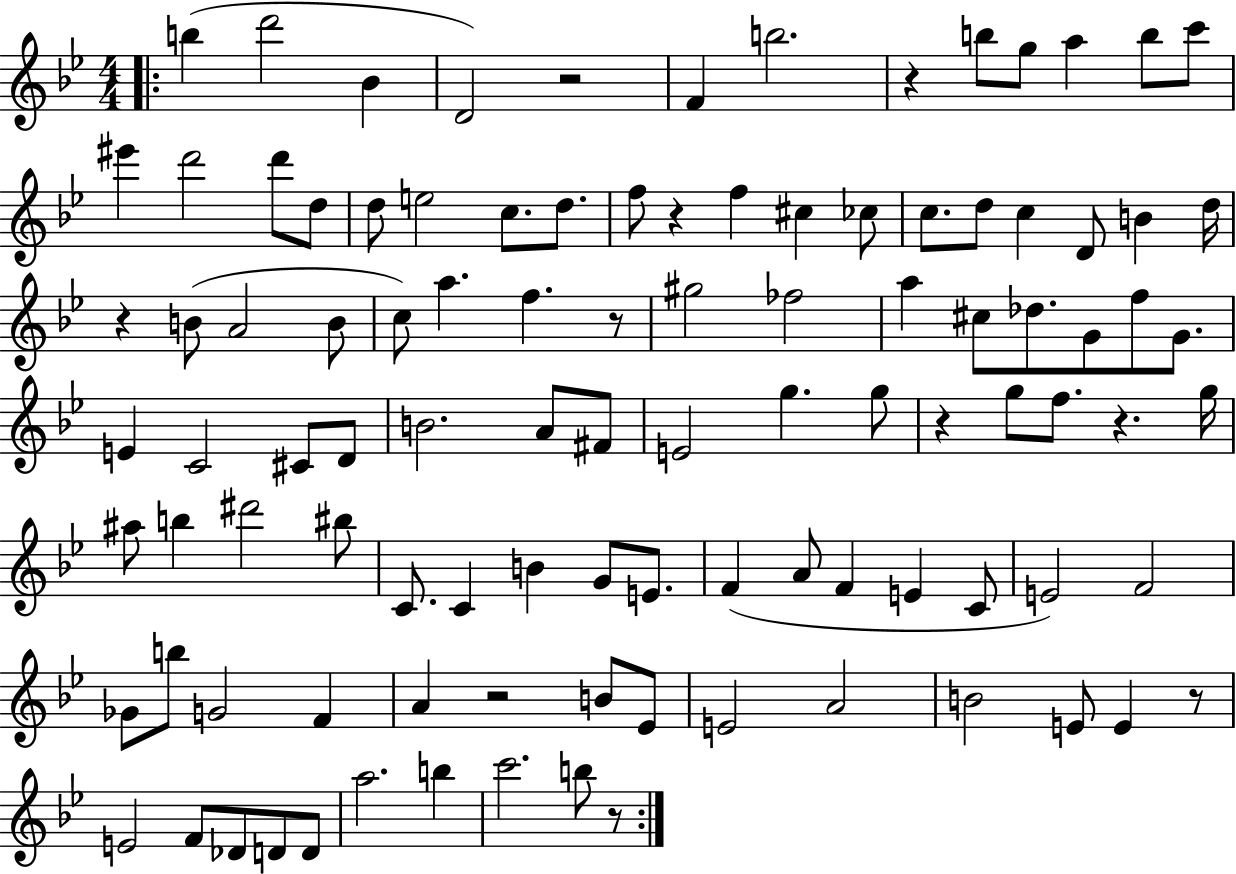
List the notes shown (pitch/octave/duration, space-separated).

B5/q D6/h Bb4/q D4/h R/h F4/q B5/h. R/q B5/e G5/e A5/q B5/e C6/e E#6/q D6/h D6/e D5/e D5/e E5/h C5/e. D5/e. F5/e R/q F5/q C#5/q Cb5/e C5/e. D5/e C5/q D4/e B4/q D5/s R/q B4/e A4/h B4/e C5/e A5/q. F5/q. R/e G#5/h Fb5/h A5/q C#5/e Db5/e. G4/e F5/e G4/e. E4/q C4/h C#4/e D4/e B4/h. A4/e F#4/e E4/h G5/q. G5/e R/q G5/e F5/e. R/q. G5/s A#5/e B5/q D#6/h B#5/e C4/e. C4/q B4/q G4/e E4/e. F4/q A4/e F4/q E4/q C4/e E4/h F4/h Gb4/e B5/e G4/h F4/q A4/q R/h B4/e Eb4/e E4/h A4/h B4/h E4/e E4/q R/e E4/h F4/e Db4/e D4/e D4/e A5/h. B5/q C6/h. B5/e R/e